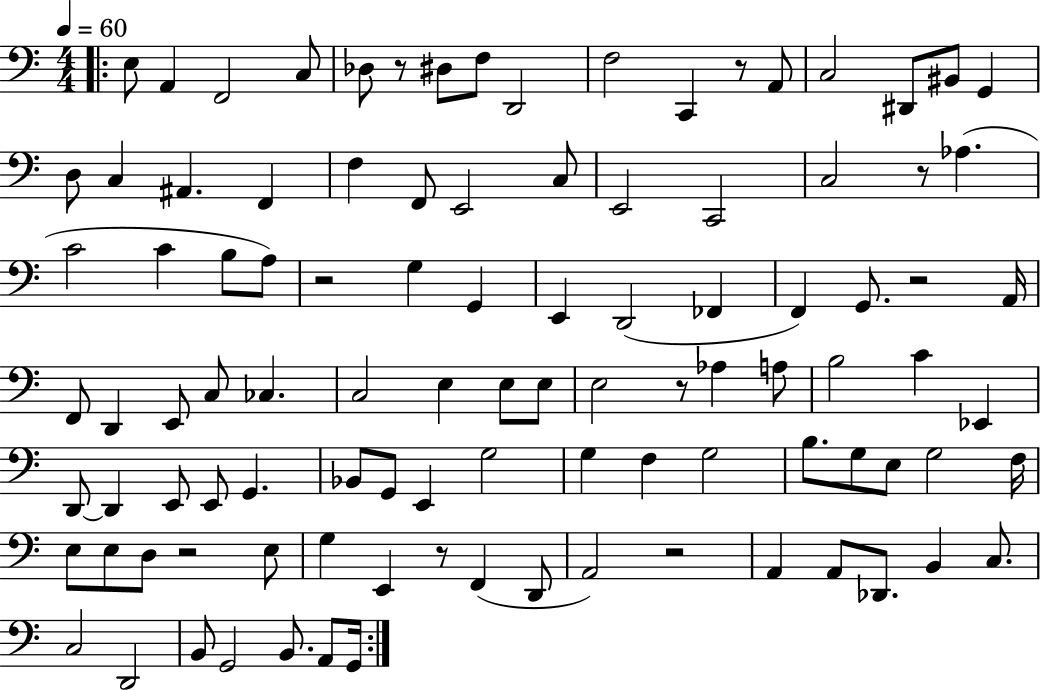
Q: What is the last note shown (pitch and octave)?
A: G2